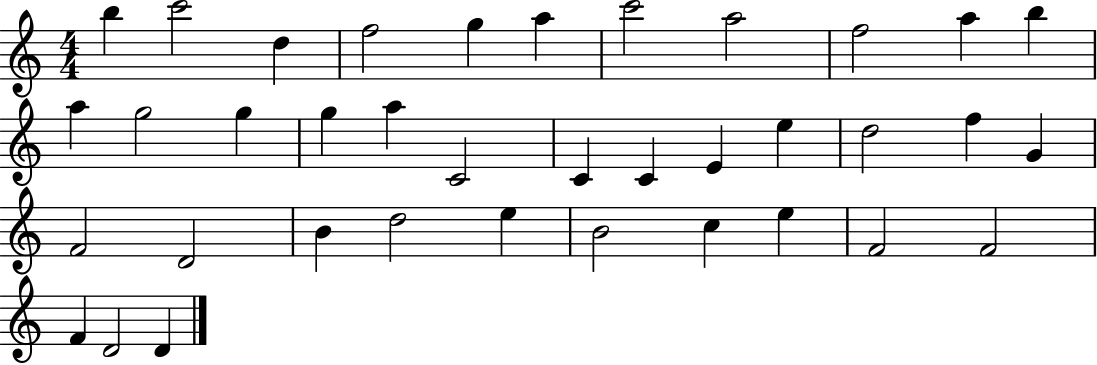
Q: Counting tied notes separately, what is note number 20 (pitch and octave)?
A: E4